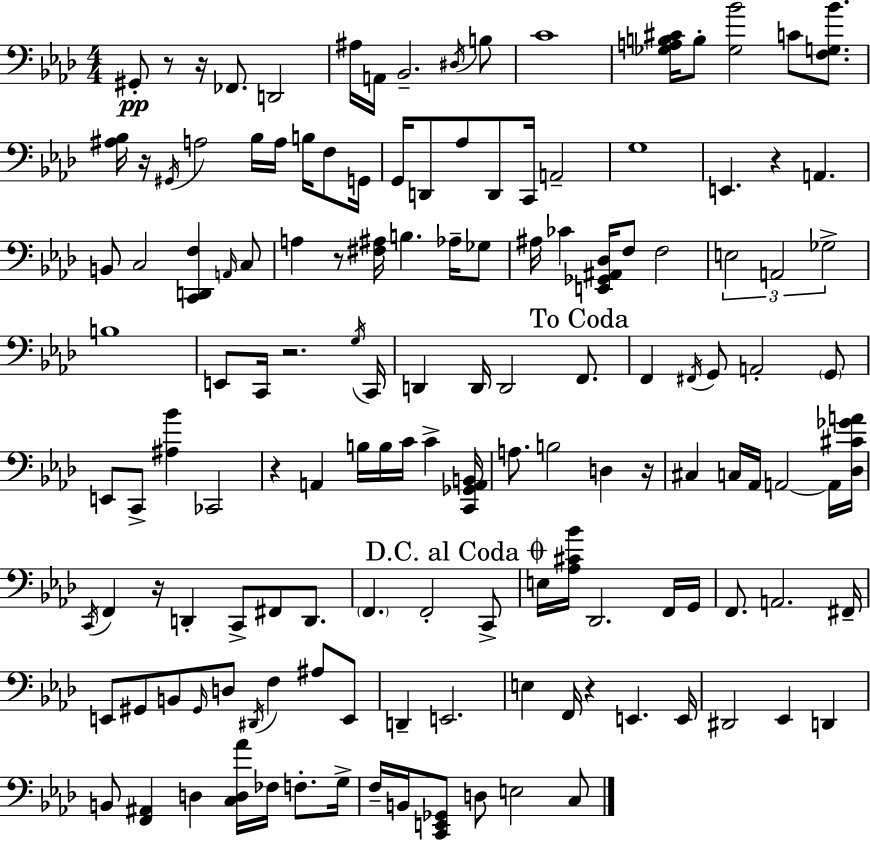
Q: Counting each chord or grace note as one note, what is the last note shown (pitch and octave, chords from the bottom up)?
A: C3